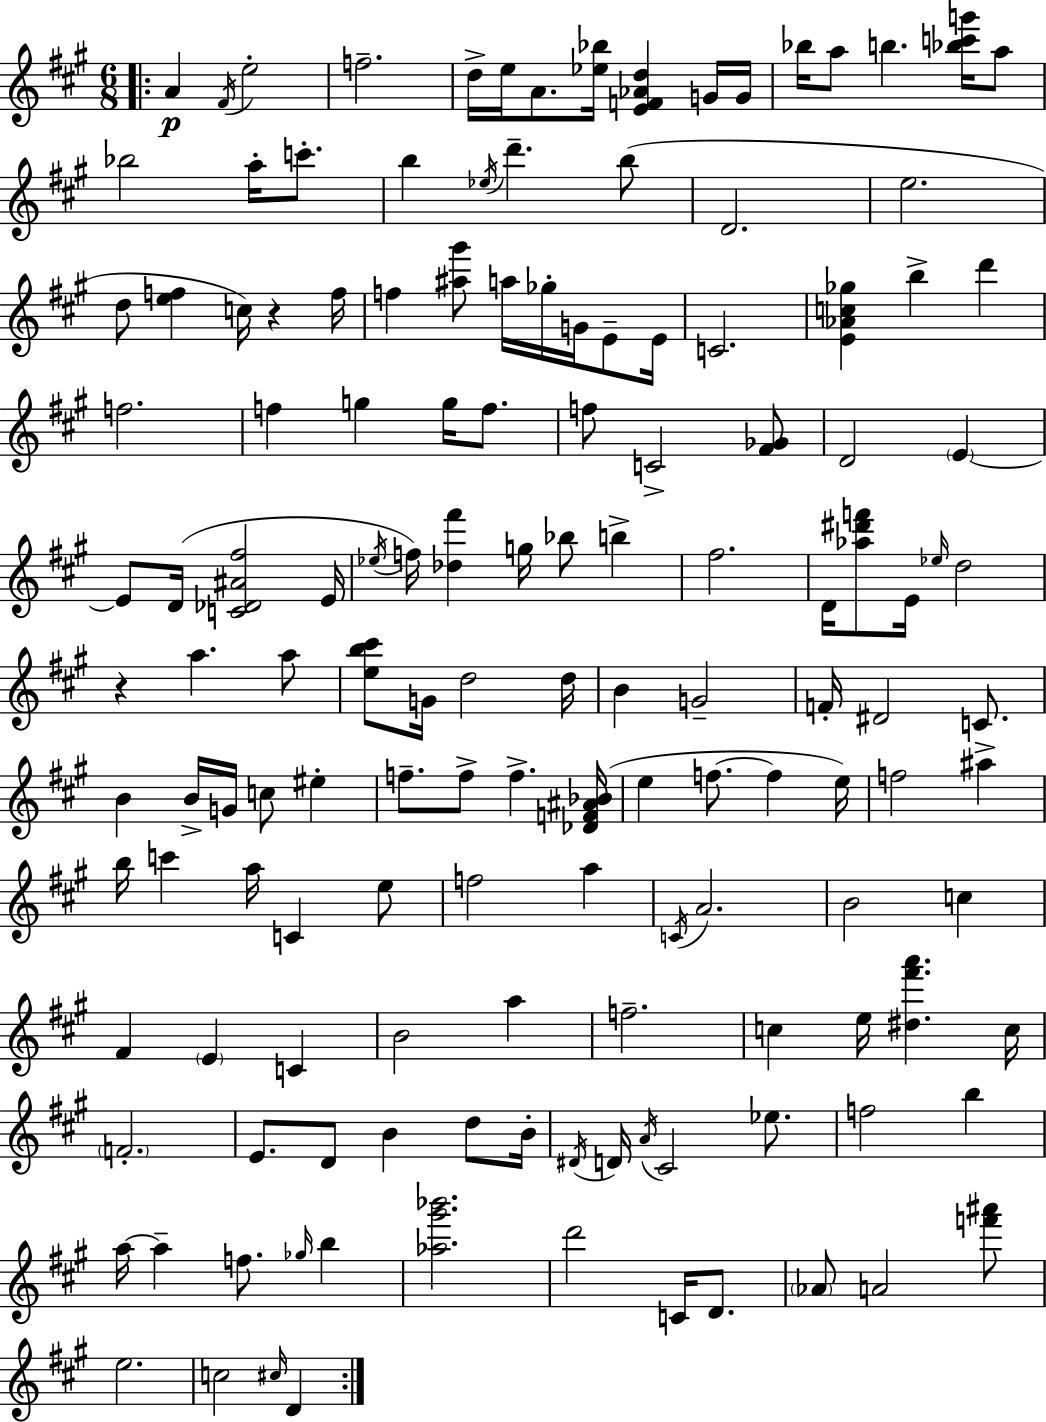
{
  \clef treble
  \numericTimeSignature
  \time 6/8
  \key a \major
  \repeat volta 2 { \bar ".|:" a'4\p \acciaccatura { fis'16 } e''2-. | f''2.-- | d''16-> e''16 a'8. <ees'' bes''>16 <e' f' aes' d''>4 g'16 g'16 | bes''16 a''8 b''4. <bes'' c''' g'''>16 a''8 | \break bes''2 a''16-. c'''8.-. | b''4 \acciaccatura { ees''16 } d'''4.-- b''8( | d'2. | e''2. | \break d''8 <e'' f''>4 c''16) r4 f''16 | f''4 <ais'' gis'''>8 a''16 ges''16-. g'16 e'8-- e'16 | c'2. | <e' aes' c'' ges''>4 b''4-> d'''4 | \break f''2. | f''4 g''4 g''16 f''8. | f''8 c'2-> <fis' ges'>8 | d'2 \parenthesize e'4~ | \break e'8 d'16( <c' des' ais' fis''>2 e'16 | \acciaccatura { ees''16 }) f''16 <des'' fis'''>4 g''16 bes''8 b''4-> | fis''2. | d'16 <aes'' dis''' f'''>8 e'16 \grace { ees''16 } d''2 | \break r4 a''4. a''8 | <e'' b'' cis'''>8 g'16 d''2 d''16 | b'4 g'2-- | f'16-. dis'2 c'8. | \break b'4 b'16-> g'16 c''8 eis''4-. | f''8.-- f''8-> f''4.-> <des' f' ais' bes'>16( | e''4 f''8.~ f''4 e''16) | f''2 ais''4-> | \break b''16 c'''4 a''16 c'4 e''8 | f''2 a''4 | \acciaccatura { c'16 } a'2. | b'2 c''4 | \break fis'4 \parenthesize e'4 c'4 | b'2 a''4 | f''2.-- | c''4 e''16 <dis'' fis''' a'''>4. c''16 | \break \parenthesize f'2.-. | e'8. d'8 b'4 d''8 b'16-. | \acciaccatura { dis'16 } d'16 \acciaccatura { a'16 } cis'2 ees''8. | f''2 b''4 | \break a''16~ a''4-- f''8. \grace { ges''16 } b''4 | <aes'' gis''' bes'''>2. | d'''2 c'16 d'8. | \parenthesize aes'8 a'2 <f''' ais'''>8 | \break e''2. | c''2 \grace { cis''16 } d'4 | }
}